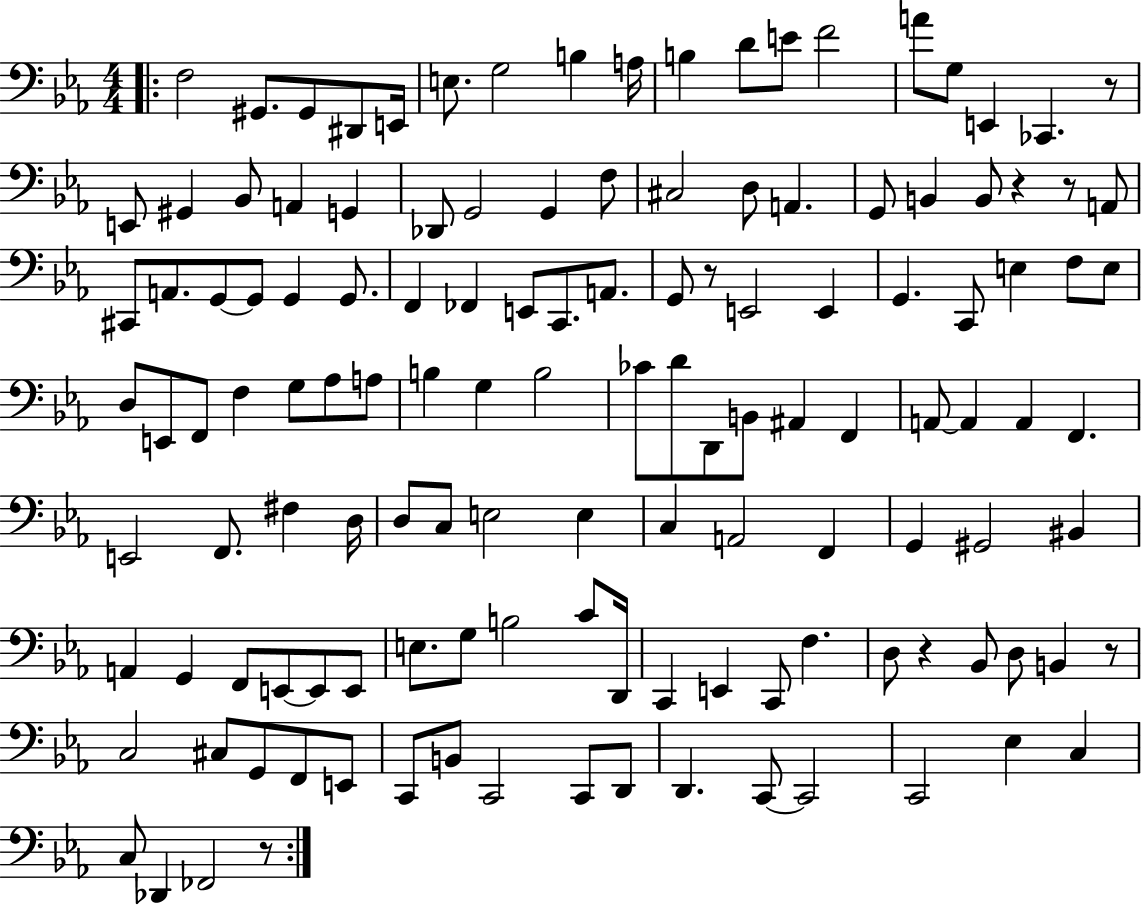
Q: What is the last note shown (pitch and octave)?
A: Fb2